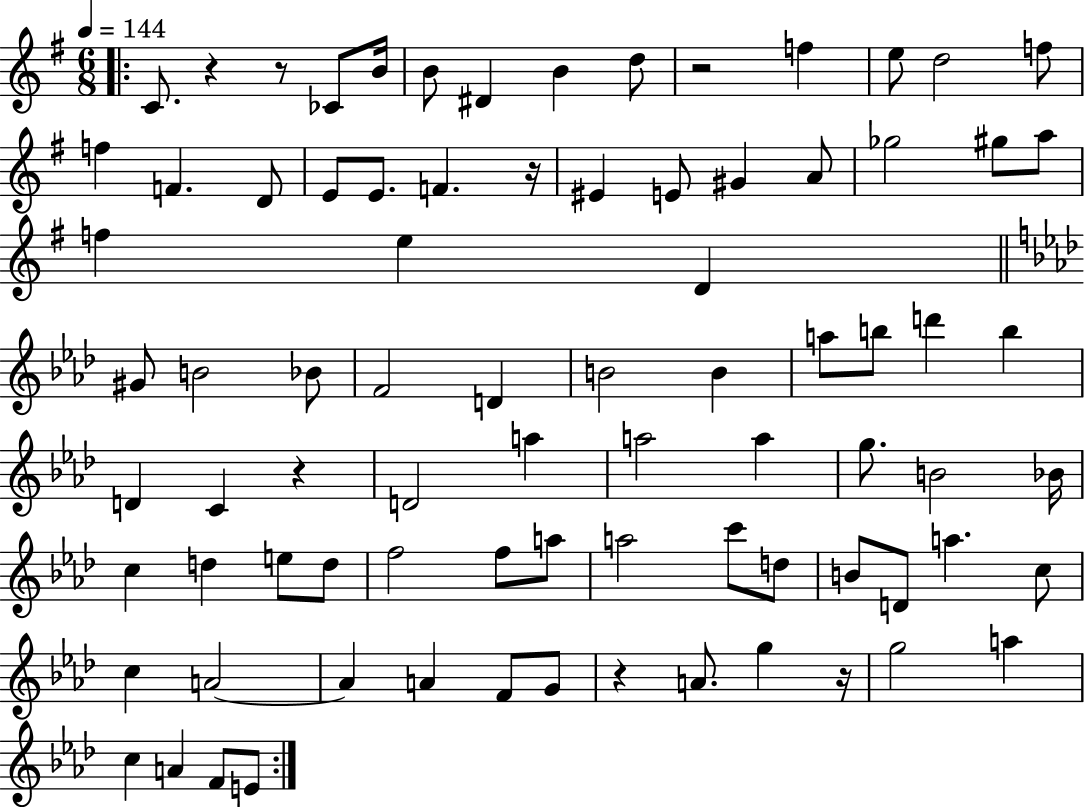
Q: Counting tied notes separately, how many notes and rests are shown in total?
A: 82